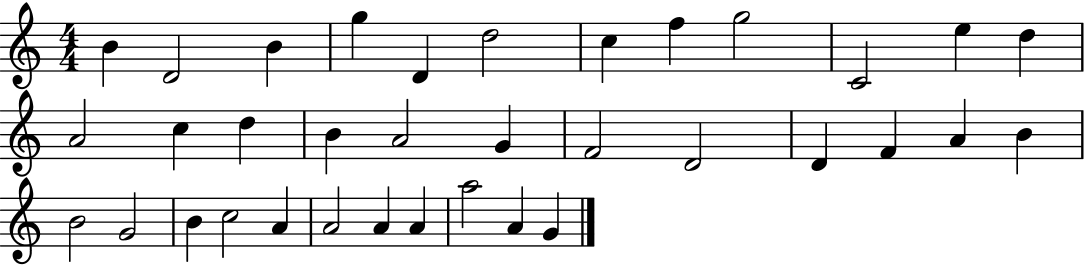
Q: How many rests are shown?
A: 0